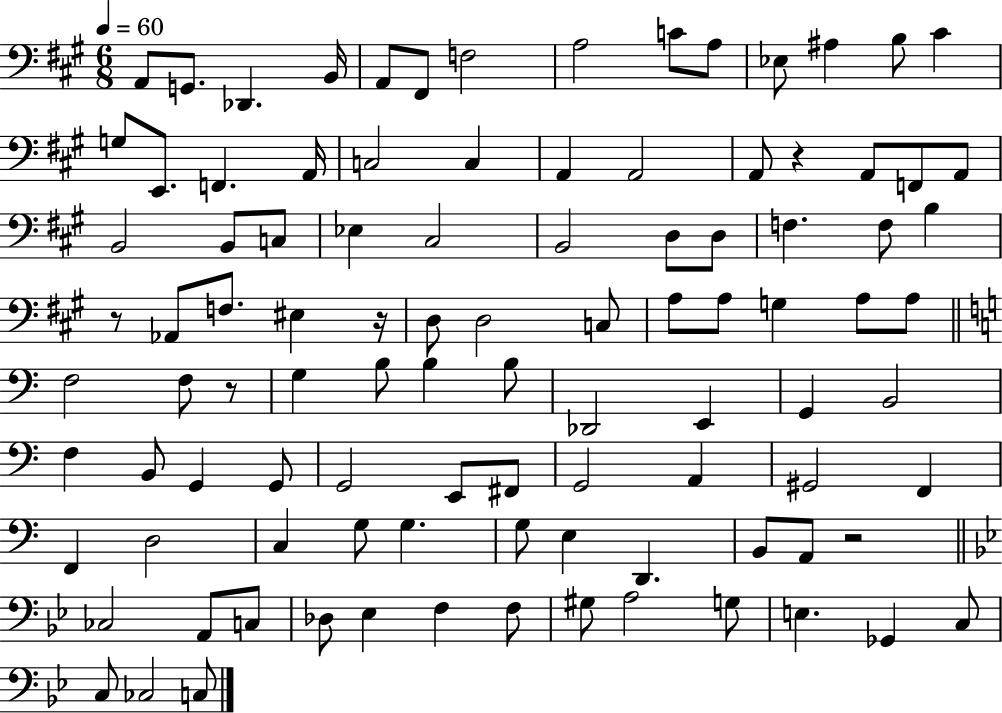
A2/e G2/e. Db2/q. B2/s A2/e F#2/e F3/h A3/h C4/e A3/e Eb3/e A#3/q B3/e C#4/q G3/e E2/e. F2/q. A2/s C3/h C3/q A2/q A2/h A2/e R/q A2/e F2/e A2/e B2/h B2/e C3/e Eb3/q C#3/h B2/h D3/e D3/e F3/q. F3/e B3/q R/e Ab2/e F3/e. E#3/q R/s D3/e D3/h C3/e A3/e A3/e G3/q A3/e A3/e F3/h F3/e R/e G3/q B3/e B3/q B3/e Db2/h E2/q G2/q B2/h F3/q B2/e G2/q G2/e G2/h E2/e F#2/e G2/h A2/q G#2/h F2/q F2/q D3/h C3/q G3/e G3/q. G3/e E3/q D2/q. B2/e A2/e R/h Cb3/h A2/e C3/e Db3/e Eb3/q F3/q F3/e G#3/e A3/h G3/e E3/q. Gb2/q C3/e C3/e Cb3/h C3/e